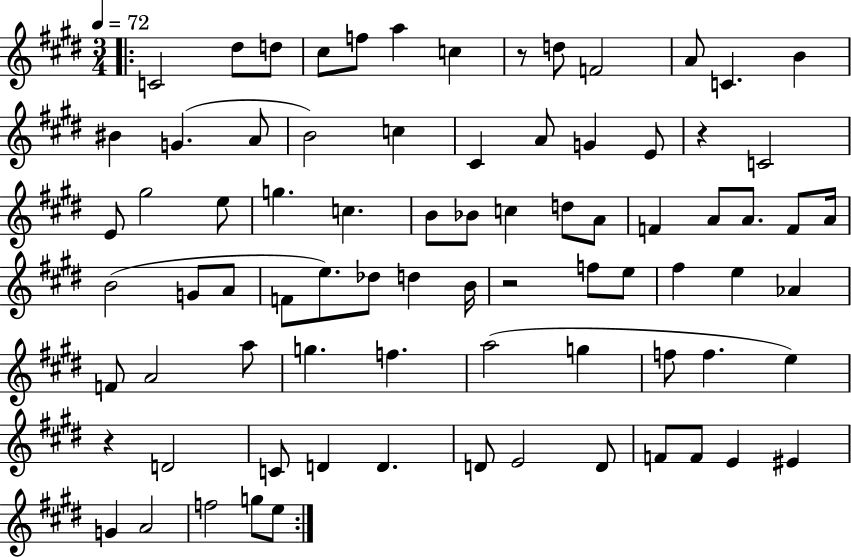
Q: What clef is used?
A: treble